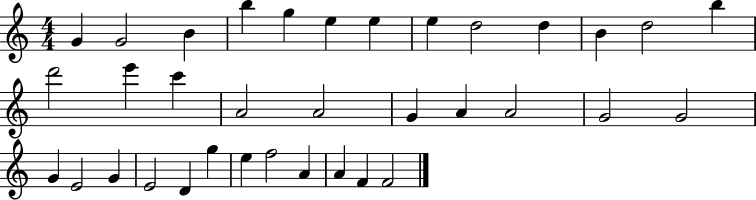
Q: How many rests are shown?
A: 0